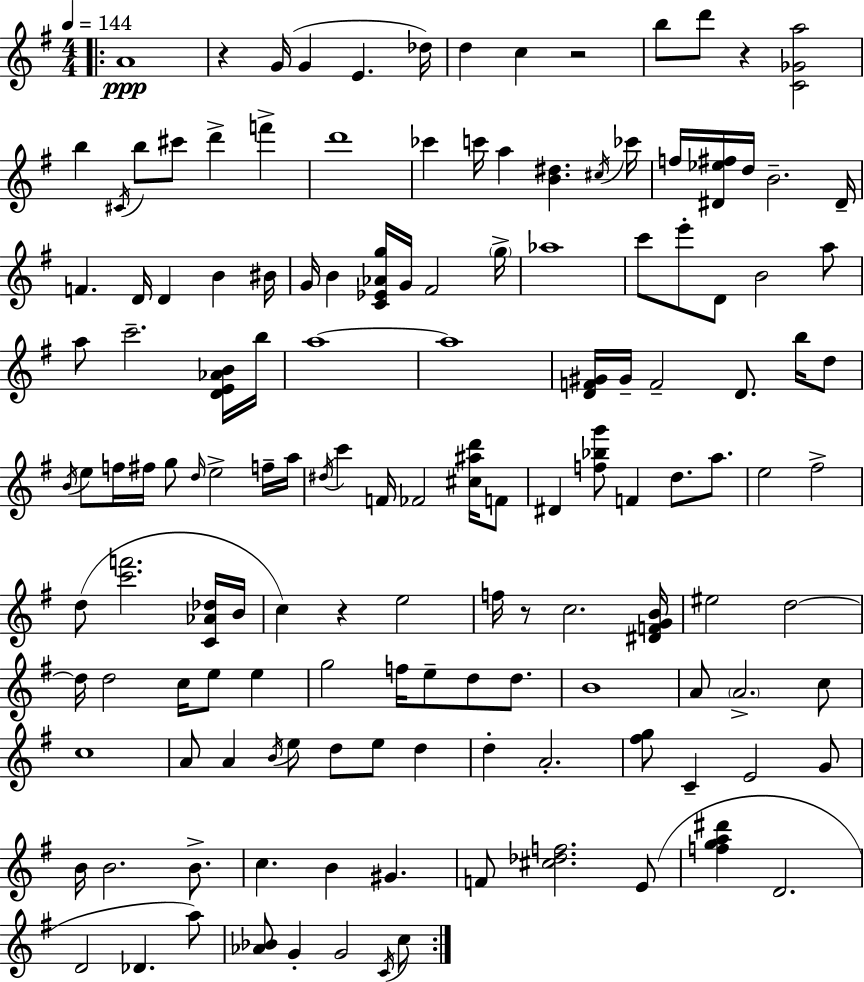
{
  \clef treble
  \numericTimeSignature
  \time 4/4
  \key g \major
  \tempo 4 = 144
  \repeat volta 2 { \bar ".|:" a'1\ppp | r4 g'16( g'4 e'4. des''16) | d''4 c''4 r2 | b''8 d'''8 r4 <c' ges' a''>2 | \break b''4 \acciaccatura { cis'16 } b''8 cis'''8 d'''4-> f'''4-> | d'''1 | ces'''4 c'''16 a''4 <b' dis''>4. \acciaccatura { cis''16 } ces'''16 | f''16 <dis' ees'' fis''>16 d''16 b'2.-- dis'16-- | \break f'4. d'16 d'4 b'4 bis'16 | g'16 b'4 <c' ees' aes' g''>16 g'16 fis'2 \parenthesize g''16-> | aes''1 | c'''8 e'''8-. d'8 b'2 a''8 | \break a''8 c'''2.-- <d' e' aes' b'>16 b''16 | a''1~ | a''1 | <d' f' gis'>16 gis'16-- f'2-- d'8. b''16 d''8 | \break \acciaccatura { b'16 } e''8 f''16 fis''16 g''8 \grace { d''16 } e''2-> f''16-- a''16 | \acciaccatura { dis''16 } c'''4 f'16 fes'2 <cis'' ais'' d'''>16 f'8 | dis'4 <f'' bes'' g'''>8 f'4 d''8. a''8. | e''2 fis''2-> | \break d''8( <c''' f'''>2. <c' aes' des''>16 b'16 | c''4) r4 e''2 | f''16 r8 c''2. <dis' f' g' b'>16 | eis''2 d''2~ | \break d''16 d''2 c''16 e''8 e''4 | g''2 f''16 e''8-- d''8 d''8. | b'1 | a'8 \parenthesize a'2.-> c''8 | \break c''1 | a'8 a'4 \acciaccatura { b'16 } e''8 d''8 e''8 d''4 | d''4-. a'2.-. | <fis'' g''>8 c'4-- e'2 g'8 | \break b'16 b'2. b'8.-> | c''4. b'4 gis'4. | f'8 <cis'' des'' f''>2. e'8( | <f'' g'' a'' dis'''>4 d'2. | \break d'2 des'4. a''8) | <aes' bes'>8 g'4-. g'2 \acciaccatura { c'16 } c''8 | }
}